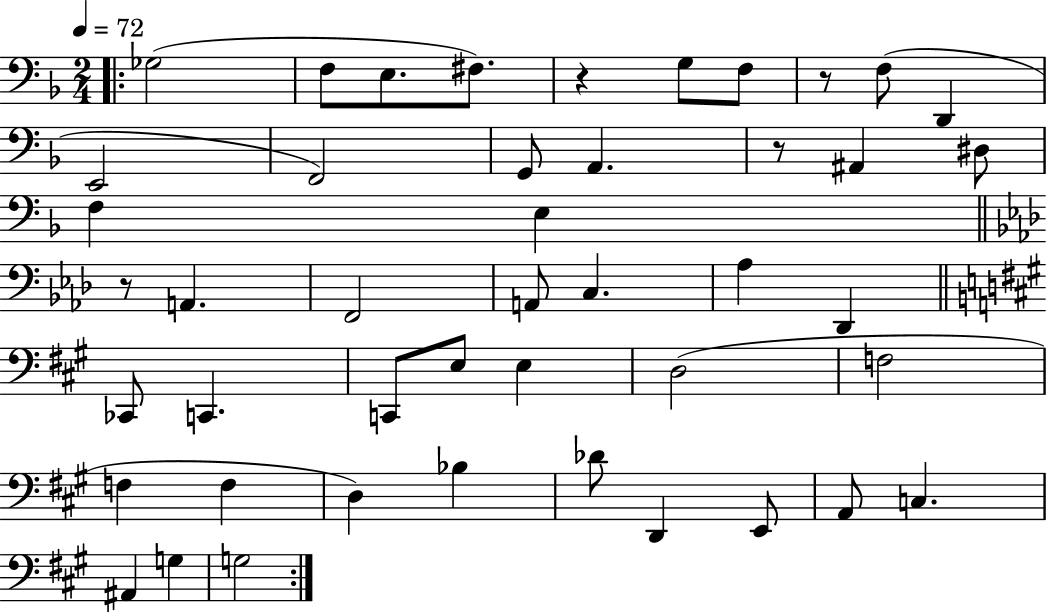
{
  \clef bass
  \numericTimeSignature
  \time 2/4
  \key f \major
  \tempo 4 = 72
  \repeat volta 2 { \bar ".|:" ges2( | f8 e8. fis8.) | r4 g8 f8 | r8 f8( d,4 | \break e,2 | f,2) | g,8 a,4. | r8 ais,4 dis8 | \break f4 e4 | \bar "||" \break \key f \minor r8 a,4. | f,2 | a,8 c4. | aes4 des,4 | \break \bar "||" \break \key a \major ces,8 c,4. | c,8 e8 e4 | d2( | f2 | \break f4 f4 | d4) bes4 | des'8 d,4 e,8 | a,8 c4. | \break ais,4 g4 | g2 | }
}